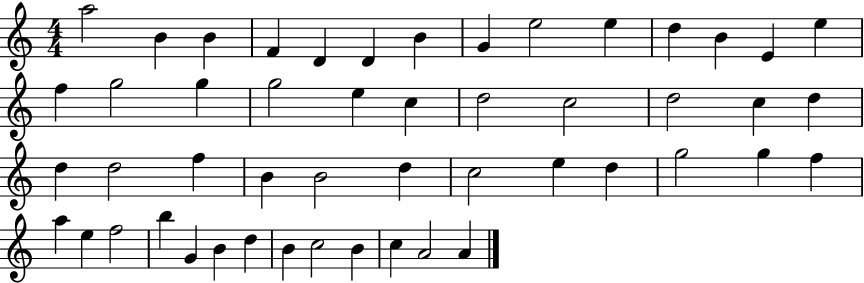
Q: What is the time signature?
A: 4/4